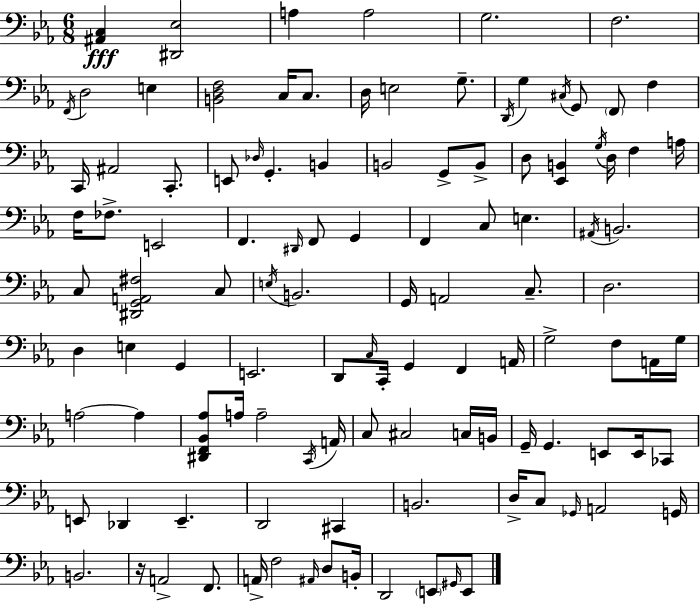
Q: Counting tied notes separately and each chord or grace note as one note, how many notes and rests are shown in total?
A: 112